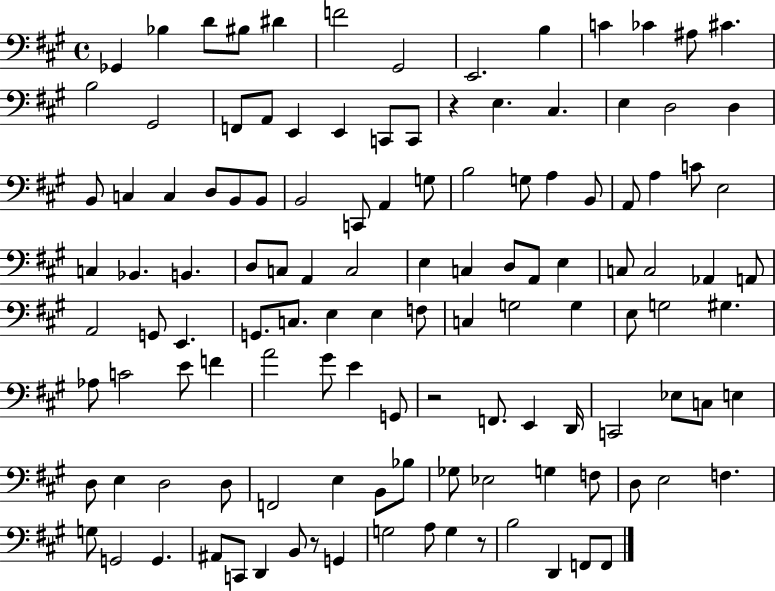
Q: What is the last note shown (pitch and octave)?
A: F2